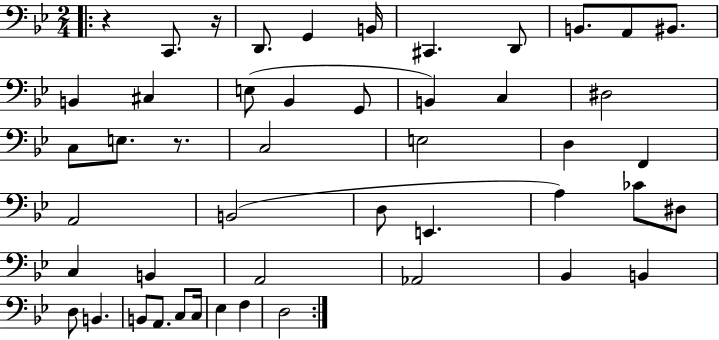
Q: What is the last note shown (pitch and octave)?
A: D3